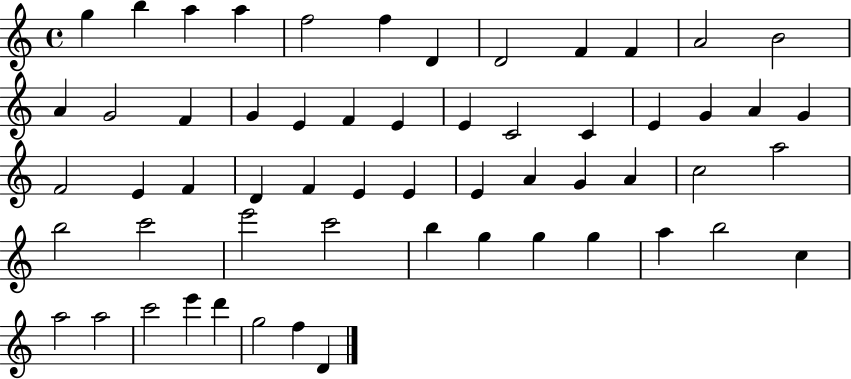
G5/q B5/q A5/q A5/q F5/h F5/q D4/q D4/h F4/q F4/q A4/h B4/h A4/q G4/h F4/q G4/q E4/q F4/q E4/q E4/q C4/h C4/q E4/q G4/q A4/q G4/q F4/h E4/q F4/q D4/q F4/q E4/q E4/q E4/q A4/q G4/q A4/q C5/h A5/h B5/h C6/h E6/h C6/h B5/q G5/q G5/q G5/q A5/q B5/h C5/q A5/h A5/h C6/h E6/q D6/q G5/h F5/q D4/q